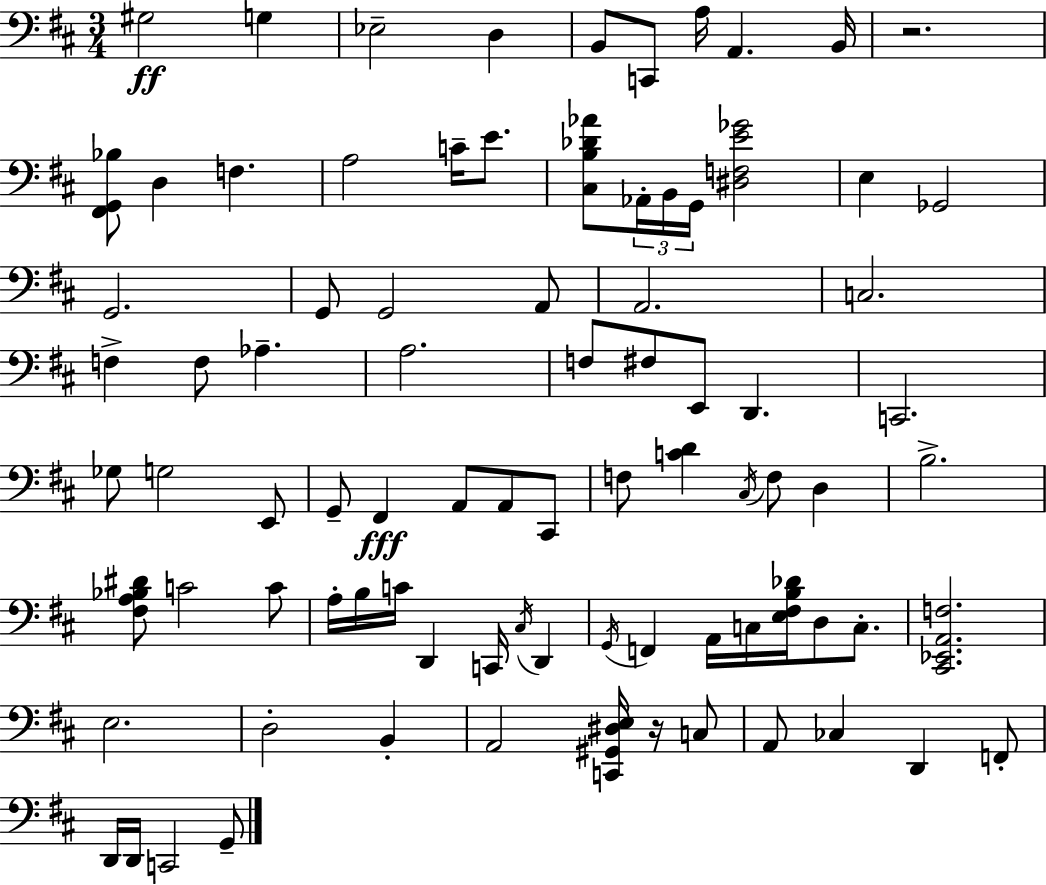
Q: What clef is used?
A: bass